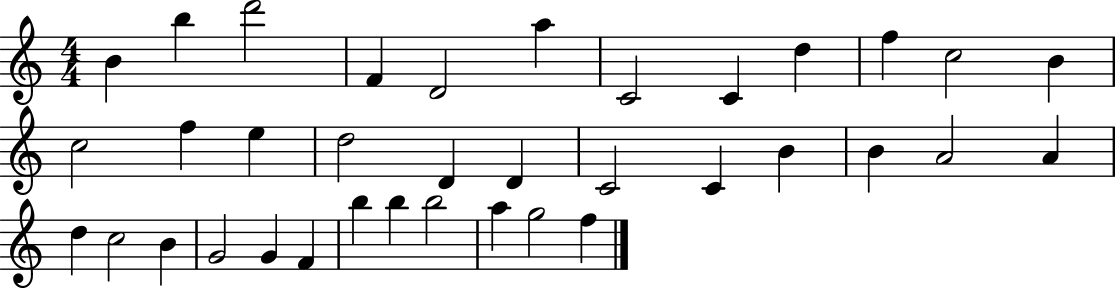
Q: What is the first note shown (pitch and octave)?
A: B4